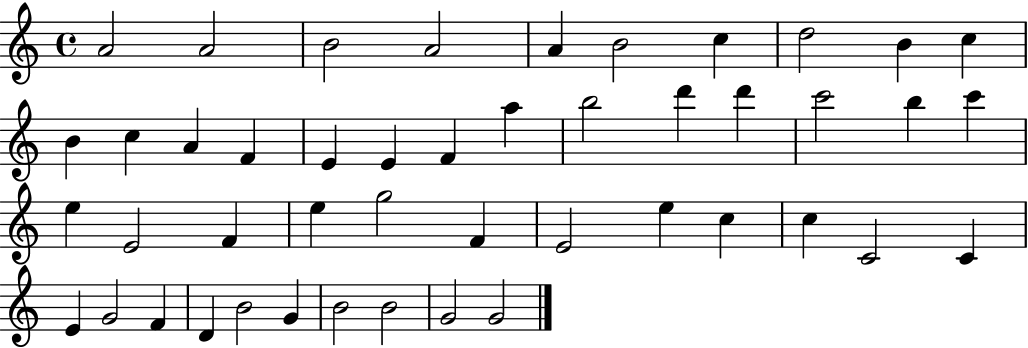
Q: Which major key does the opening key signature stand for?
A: C major